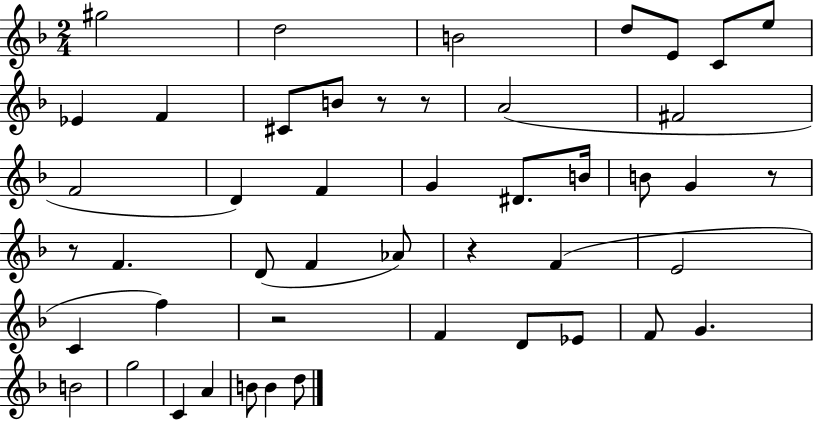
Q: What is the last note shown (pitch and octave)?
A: D5